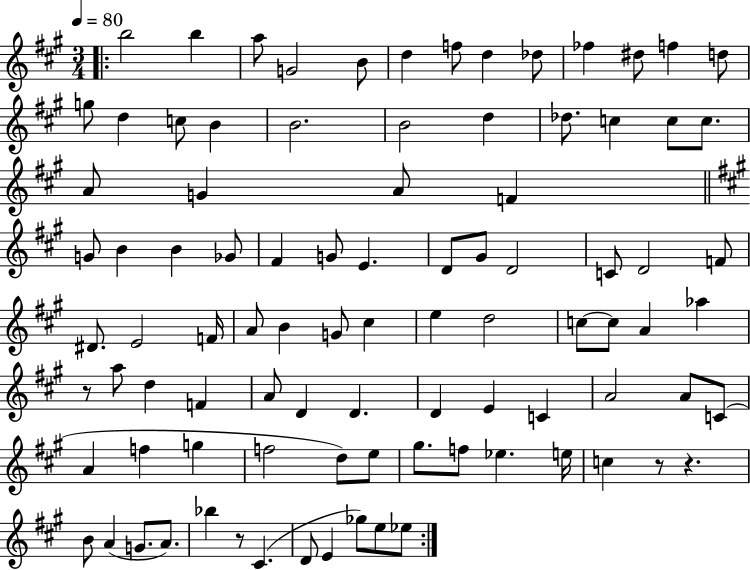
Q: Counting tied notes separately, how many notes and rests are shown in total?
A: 92